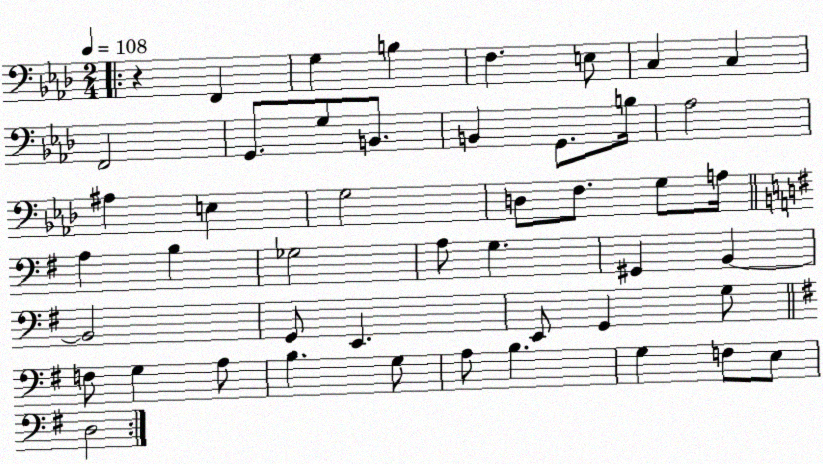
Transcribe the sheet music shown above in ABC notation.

X:1
T:
M:2/4
L:1/8
Q:1/4=108
K:Ab clef=bass
|: z2 F,,2 | G,2 =B,2 | F,3 =E, | C,2 C,2 |
F,,4 | G,,3/2 G, =B,,3/2 | =B,,2 G,,3/2 =B,/2 | A,4 |
^A,2 =E,2 | G,4 | =D, F,3/2 G, =A,/2 ||
K:Em clef=bass
A,2 B,2 | _G,4 | A, G,3 | ^G,,2 B,,2- |
B,,4 | G,, E,,3 | E,, G,,2 G, ||
K:G clef=bass
=F, G,2 A, | B,3 G, | A, B,3 | G,2 =F, E, |
D,4 :|